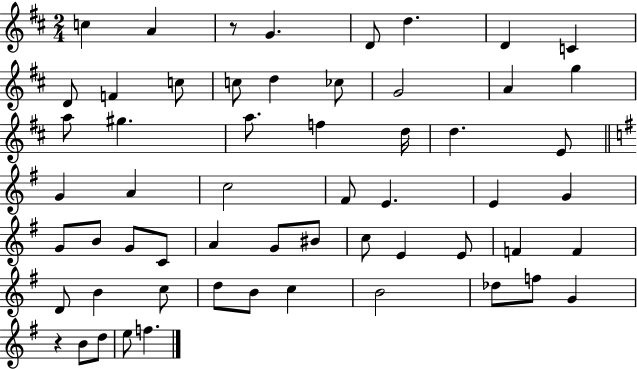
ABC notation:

X:1
T:
M:2/4
L:1/8
K:D
=c2 A2 | z G3 | D d3 | D2 =C2 |
D =F2 =c | =c d2 _c | G4 | A2 g2 |
a ^g3 | a3/2 =f2 d/2 | d3 E ||
K:Em
G2 A2 | c4 | F E3 | E2 G2 |
G B G C | A2 G ^B | c E2 E | =F2 =F2 |
D B2 c | d B c2 | B4 | _d =f G2 |
z2 B d | e =f3 |]